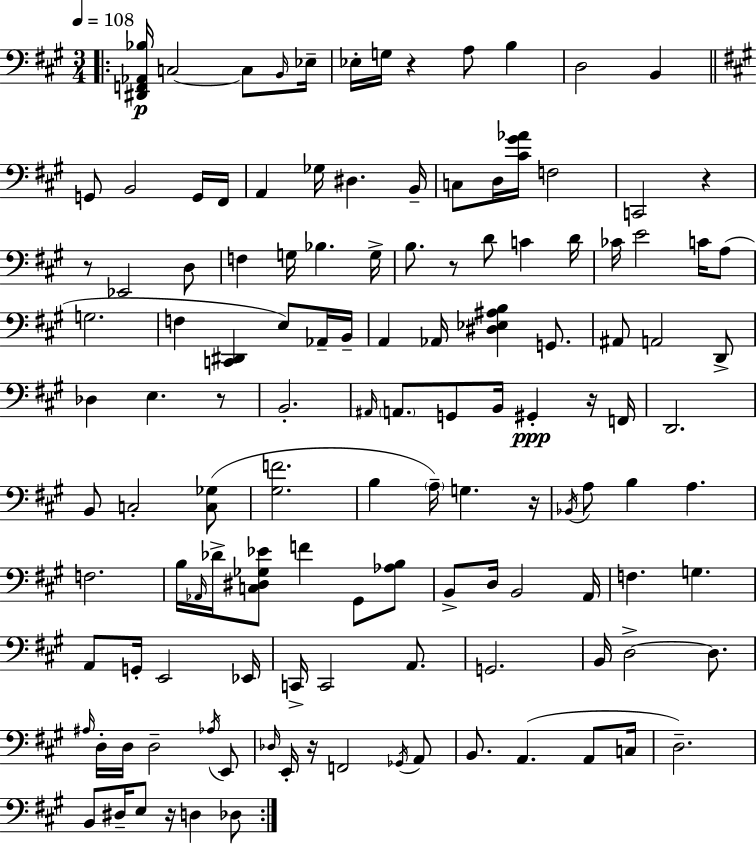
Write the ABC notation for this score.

X:1
T:
M:3/4
L:1/8
Q:1/4=108
K:A clef=bass
|: !p![^D,,=F,,_A,,_B,]/2 =C,4- =C, {=B,,/2} !tenuto!_E,/2 | ._E,/2 =G,/2 z2 A, B,2 | D,4 B,,2 ||
K:A clef=bass
=G,, B,,4 =G,,/2 F,,/2 | A,,2 _G,/2 ^D,3 !tenuto!B,,/2 | =C, D,/2 [^CG_A]/2 =F,4 | =C,,4 z2 |
z _E,,4 D, | =F,2 =G,/2 _B,3 !accent!=G,/2 | B,3/2 z D =C2 D/2 | _C/2 E4 =C/2 (A, |
=G,6 | =F,2 [=C,,^D,,]2 E,) !tenuto!_A,,/2 !tenuto!B,,/2 | A,,2 _A,,/2 [^D,_E,^A,B,]2 =G,,3/2 | ^A,, =A,,4 !accent!D,, |
_D,2 E,3 z | .B,,6 | {^A,,/2} =A,,3/2 =G,, B,,/2 !ppp!.^G,,2 z/2 =F,,/2 | D,,6 |
B,, .=C,4 ([=C,_G,] | [G,=F]6 | B,2 !tenuto!A,/2) =G,3 z/2 | {/_B,,/2} A, =B,2 A,3 |
=F,6 | B,/2 {_A,,/2} !accent!_D/2 [=C,^D,_G,_E] =F2 ^G,, [_A,B,] | !accent!B,, D,/2 B,,4 A,,/2 | =F,3 =G,3 |
A,, .=G,,/2 E,,4 _E,,/2 | !accent!=C,,/2 =C,,4 A,,3/2 | =G,,6 | B,,/2 !accent!D,4- D,3/2 |
{^A,/2} .D,/2 D,/2 !tenuto!D,4 {/_A,/2} E,, | {_D,/2} .E,,/2 z/2 =F,,4 {/_G,,/2} A,, | B,,3/2 (A,,3 A,, =C,/2 | !tenuto!D,6) |
B,, !tenuto!^D,/2 E, z/2 =D,2 _D, :|